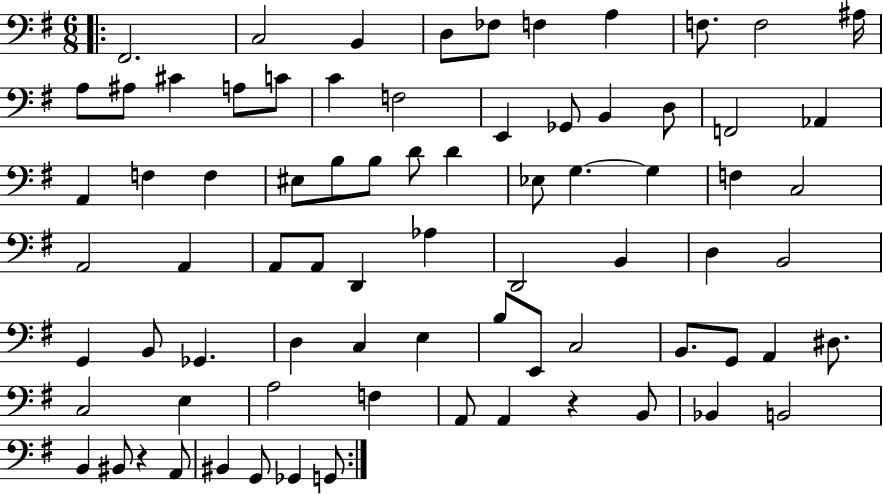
{
  \clef bass
  \numericTimeSignature
  \time 6/8
  \key g \major
  \repeat volta 2 { \bar ".|:" fis,2. | c2 b,4 | d8 fes8 f4 a4 | f8. f2 ais16 | \break a8 ais8 cis'4 a8 c'8 | c'4 f2 | e,4 ges,8 b,4 d8 | f,2 aes,4 | \break a,4 f4 f4 | eis8 b8 b8 d'8 d'4 | ees8 g4.~ g4 | f4 c2 | \break a,2 a,4 | a,8 a,8 d,4 aes4 | d,2 b,4 | d4 b,2 | \break g,4 b,8 ges,4. | d4 c4 e4 | b8 e,8 c2 | b,8. g,8 a,4 dis8. | \break c2 e4 | a2 f4 | a,8 a,4 r4 b,8 | bes,4 b,2 | \break b,4 bis,8 r4 a,8 | bis,4 g,8 ges,4 g,8 | }
}